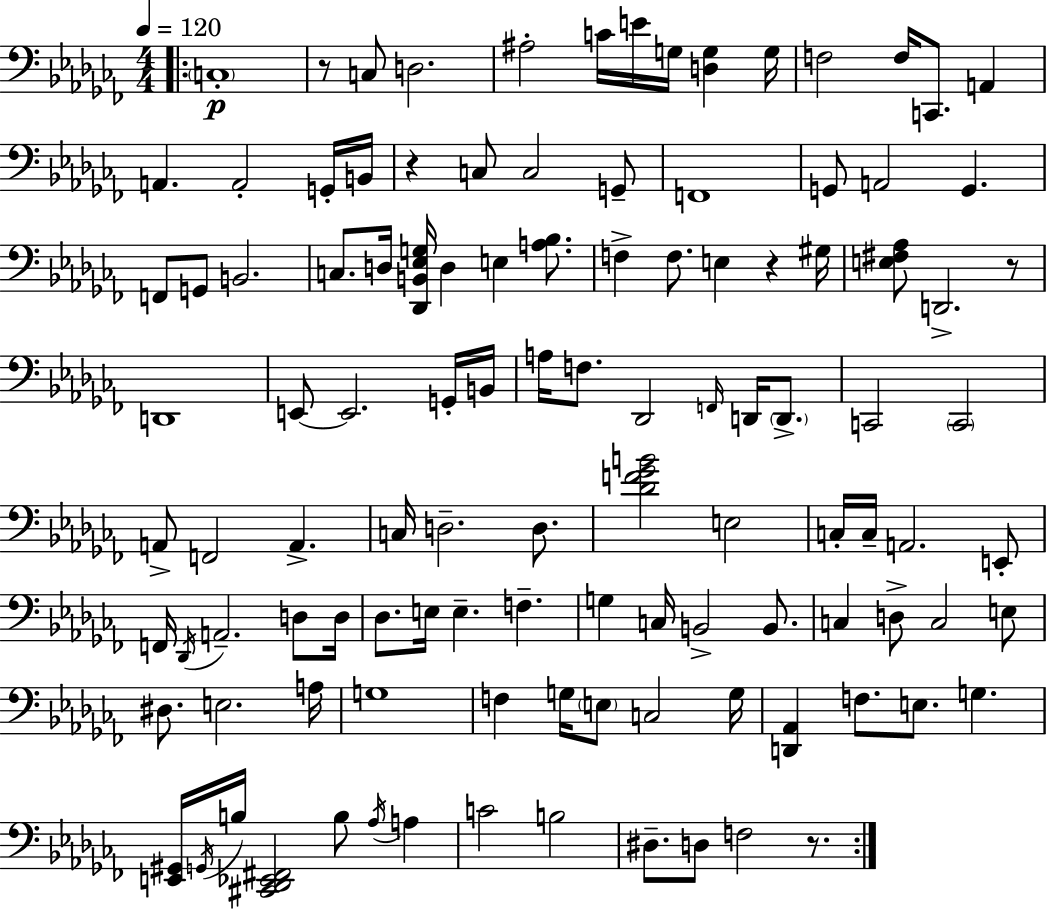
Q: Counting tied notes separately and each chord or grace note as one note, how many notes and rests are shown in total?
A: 111